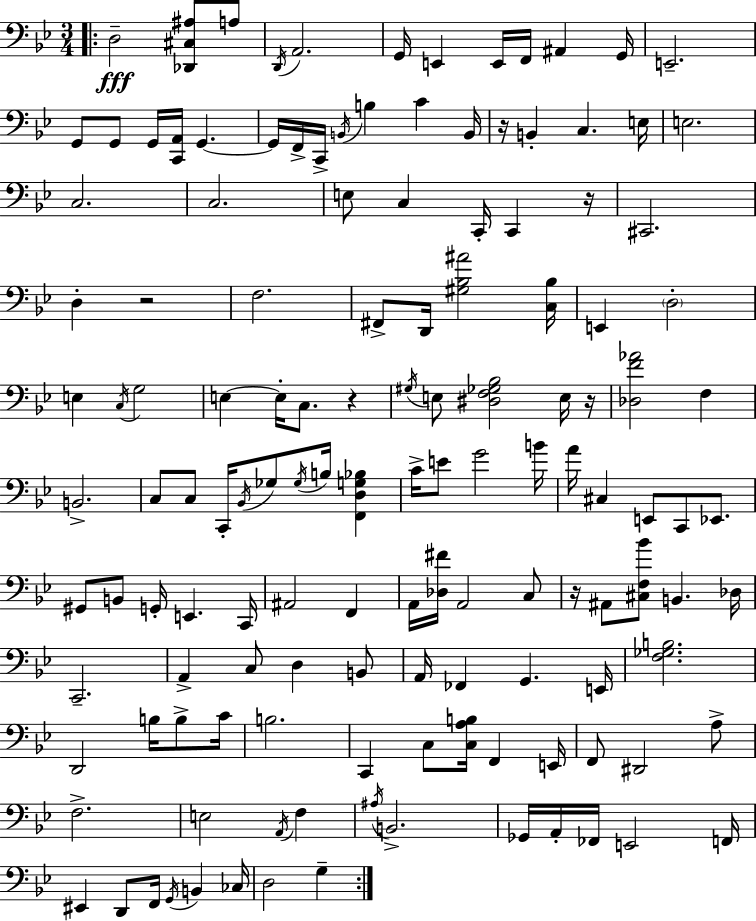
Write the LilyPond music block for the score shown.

{
  \clef bass
  \numericTimeSignature
  \time 3/4
  \key g \minor
  \repeat volta 2 { \bar ".|:" d2--\fff <des, cis ais>8 a8 | \acciaccatura { d,16 } a,2. | g,16 e,4 e,16 f,16 ais,4 g,16 | e,2.-- | \break g,8 g,8 g,16 <c, a,>16 g,4.~ | g,16 f,16-> c,16-> \acciaccatura { b,16 } b4 c'4 b,16 | r16 b,4-. c4. e16 | e2. | \break c2. | c2. | e8 c4 c,16-. c,4 r16 | cis,2. | \break d4-. r2 | f2. | fis,8-> d,16 <gis bes ais'>2 <c bes>16 | e,4 \parenthesize d2-. | \break e4 \acciaccatura { c16 } g2 | e4~ e16-. c8. r4 | \acciaccatura { gis16 } e8 <dis f ges bes>2 e16 r16 | <des f' aes'>2 f4 | \break b,2.-> | c8 c8 c,16-. \acciaccatura { bes,16 } ges8 \acciaccatura { ges16 } b16 <f, d g bes>4 | c'16-> e'8 g'2 b'16 | a'16 cis4 e,8 c,8 ees,8. | \break gis,8 b,8 g,16-. e,4. c,16 | ais,2 f,4 | a,16 <des fis'>16 a,2 c8 | r16 ais,8 <cis f bes'>8 b,4. des16 | \break c,2.-- | a,4-> c8 d4 b,8 | a,16 fes,4 g,4. e,16 | <f ges b>2. | \break d,2 b16 b8-> c'16 | b2. | c,4 c8 <c a b>16 f,4 e,16 | f,8 dis,2 a8-> | \break f2.-> | e2 \acciaccatura { a,16 } f4 | \acciaccatura { ais16 } b,2.-> | ges,16 a,16-. fes,16 e,2 f,16 | \break eis,4 d,8 f,16 \acciaccatura { g,16 } b,4 ces16 | d2 g4-- | }
}